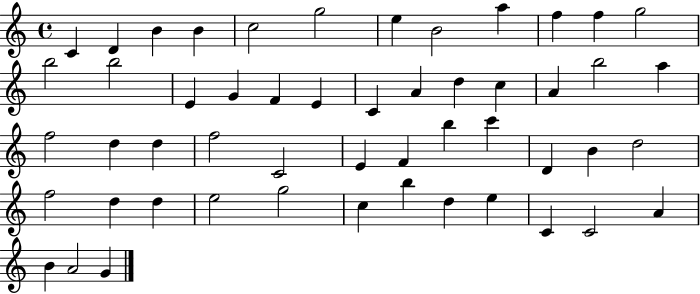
X:1
T:
M:C
L:1/8
K:C
C2 D2 B2 B2 | c4 g4 | e2 B4 a2 | f2 f2 g4 |
b4 b4 | E2 G2 F2 E2 | C2 A2 d2 c2 | A2 b4 a2 |
f4 d2 d2 | f4 C4 | E2 F2 b2 c'2 | D2 B2 d4 |
f4 d2 d2 | e4 g4 | c2 b2 d2 e2 | C2 C4 A2 |
B2 A4 G2 |]